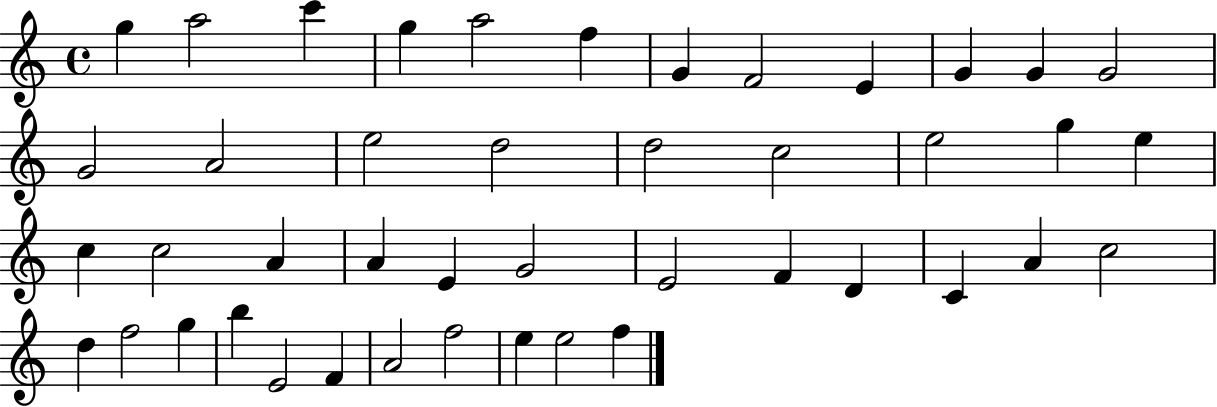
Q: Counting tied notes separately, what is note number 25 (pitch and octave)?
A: A4